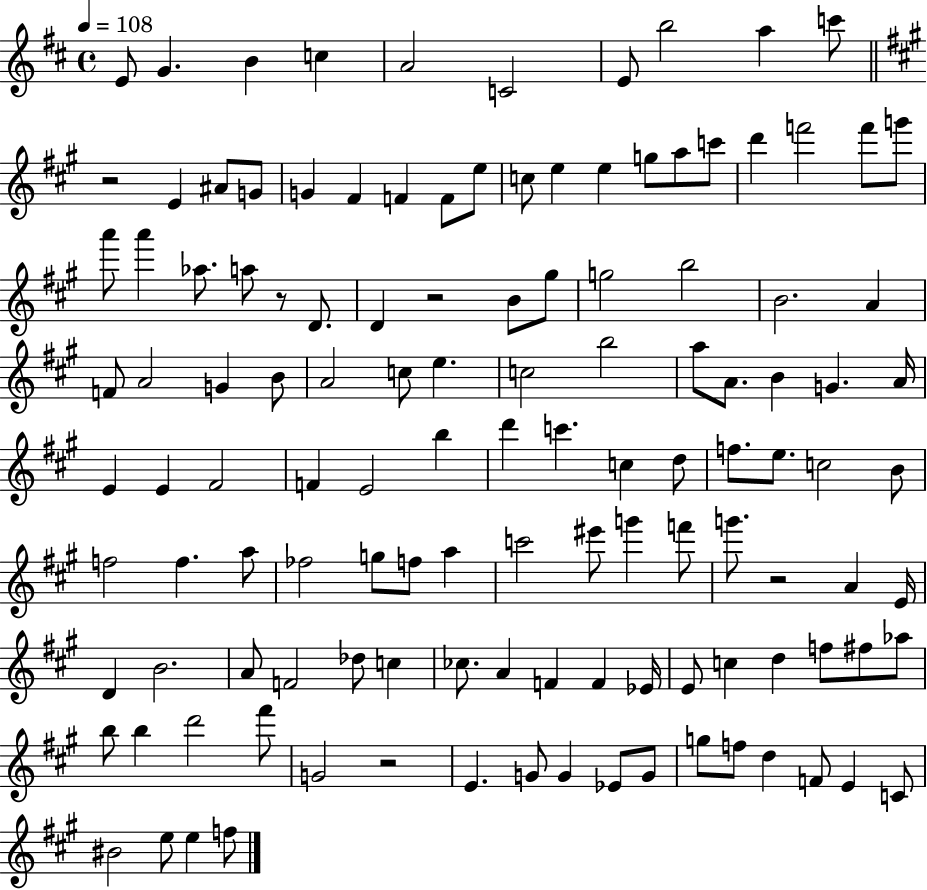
E4/e G4/q. B4/q C5/q A4/h C4/h E4/e B5/h A5/q C6/e R/h E4/q A#4/e G4/e G4/q F#4/q F4/q F4/e E5/e C5/e E5/q E5/q G5/e A5/e C6/e D6/q F6/h F6/e G6/e A6/e A6/q Ab5/e. A5/e R/e D4/e. D4/q R/h B4/e G#5/e G5/h B5/h B4/h. A4/q F4/e A4/h G4/q B4/e A4/h C5/e E5/q. C5/h B5/h A5/e A4/e. B4/q G4/q. A4/s E4/q E4/q F#4/h F4/q E4/h B5/q D6/q C6/q. C5/q D5/e F5/e. E5/e. C5/h B4/e F5/h F5/q. A5/e Fb5/h G5/e F5/e A5/q C6/h E#6/e G6/q F6/e G6/e. R/h A4/q E4/s D4/q B4/h. A4/e F4/h Db5/e C5/q Cb5/e. A4/q F4/q F4/q Eb4/s E4/e C5/q D5/q F5/e F#5/e Ab5/e B5/e B5/q D6/h F#6/e G4/h R/h E4/q. G4/e G4/q Eb4/e G4/e G5/e F5/e D5/q F4/e E4/q C4/e B#4/h E5/e E5/q F5/e